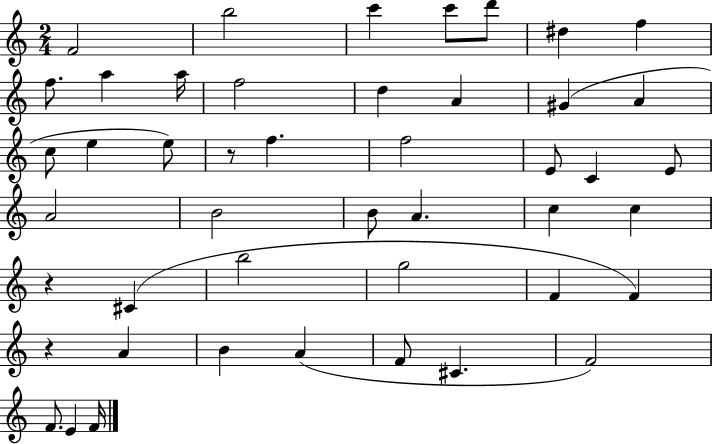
F4/h B5/h C6/q C6/e D6/e D#5/q F5/q F5/e. A5/q A5/s F5/h D5/q A4/q G#4/q A4/q C5/e E5/q E5/e R/e F5/q. F5/h E4/e C4/q E4/e A4/h B4/h B4/e A4/q. C5/q C5/q R/q C#4/q B5/h G5/h F4/q F4/q R/q A4/q B4/q A4/q F4/e C#4/q. F4/h F4/e. E4/q F4/s